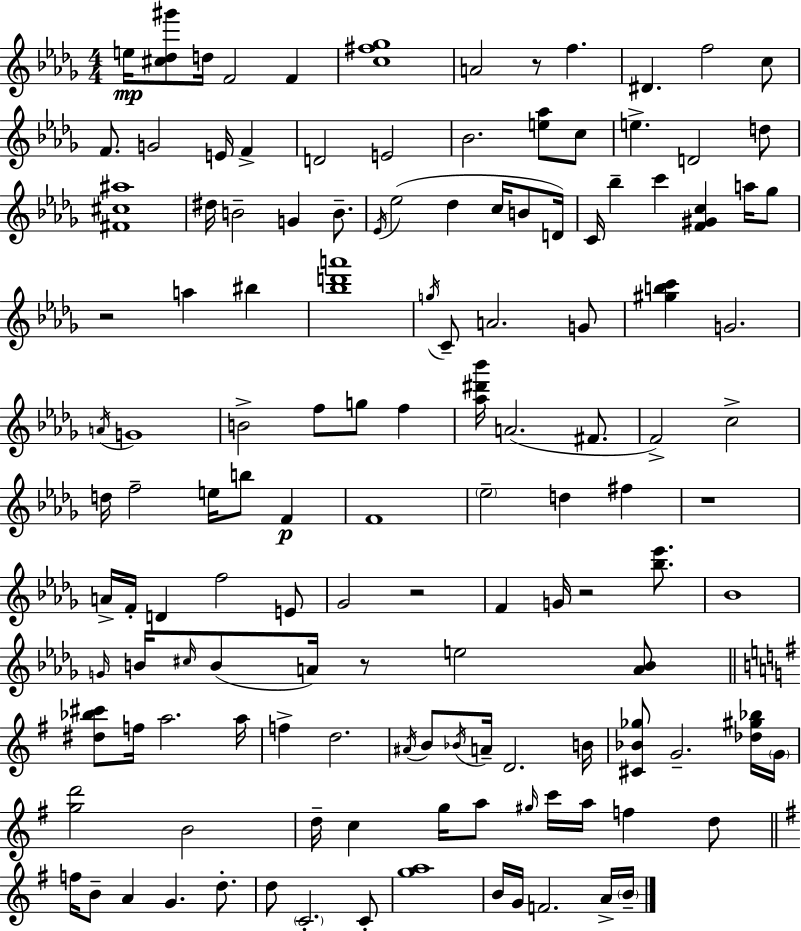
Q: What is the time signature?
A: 4/4